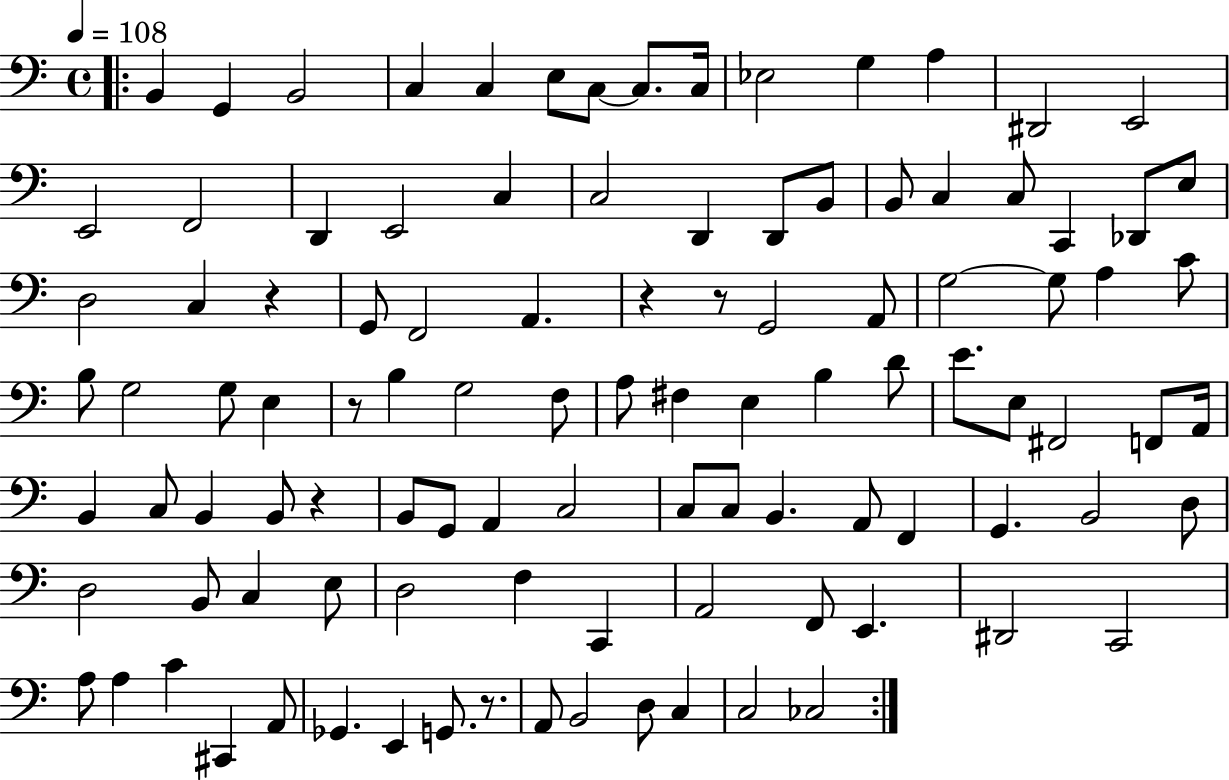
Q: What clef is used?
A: bass